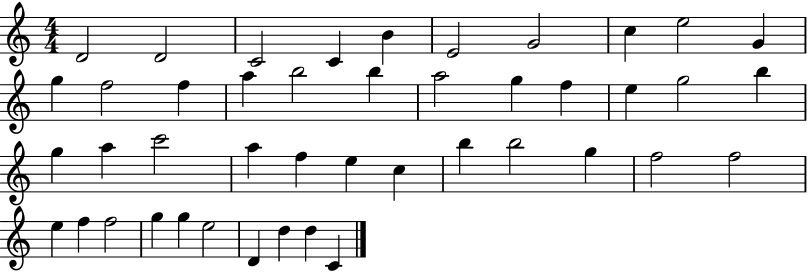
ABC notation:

X:1
T:
M:4/4
L:1/8
K:C
D4 D4 | C4 C2 B2 | E4 G4 | c2 e4 G2 |
g2 f4 f2 | a2 b4 b2 | a4 g2 f2 | e2 g4 b2 |
g2 a2 c'4 | a2 f2 e2 c2 | b2 b4 g2 | f4 f4 |
e2 f2 f4 | g2 g2 e4 | D2 d2 d2 C2 |]